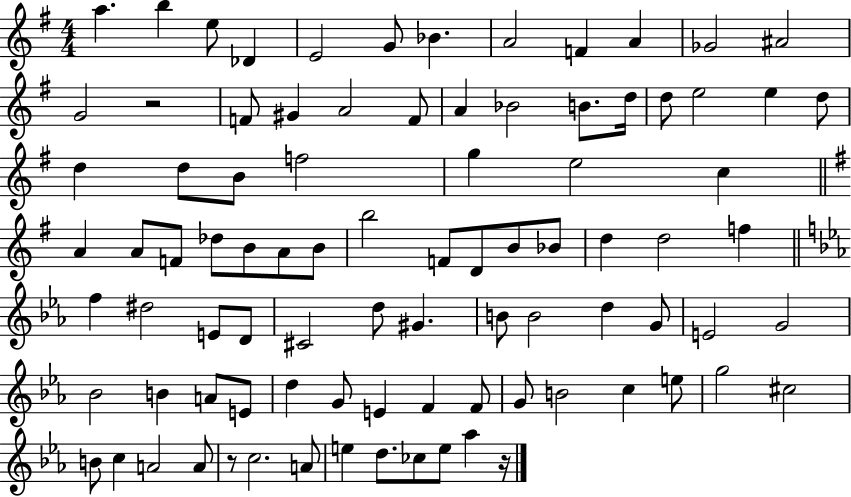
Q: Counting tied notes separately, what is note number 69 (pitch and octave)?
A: F4